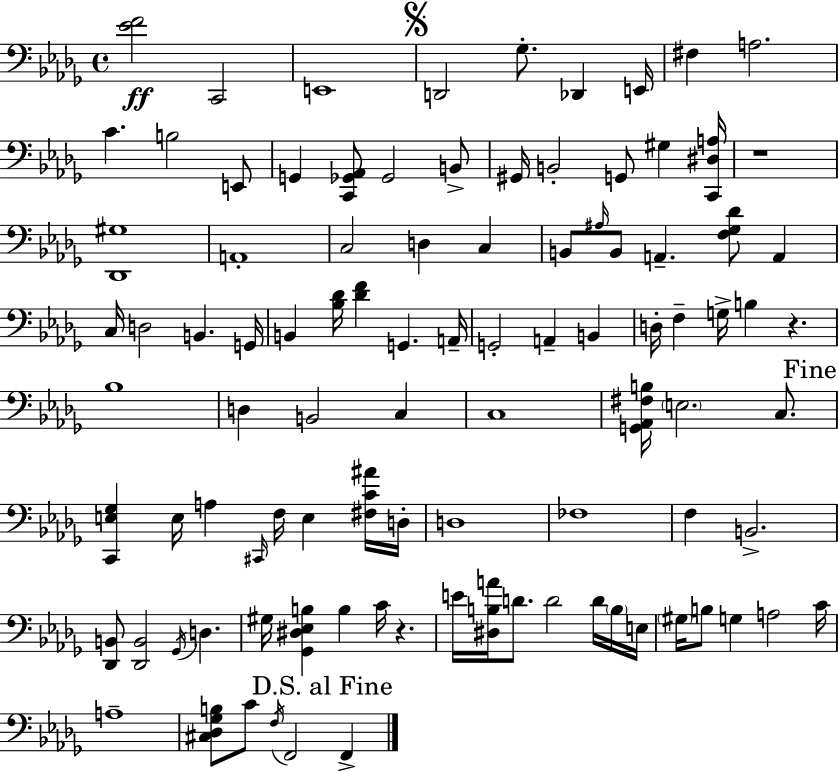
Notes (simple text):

[Eb4,F4]/h C2/h E2/w D2/h Gb3/e. Db2/q E2/s F#3/q A3/h. C4/q. B3/h E2/e G2/q [C2,Gb2,Ab2]/e Gb2/h B2/e G#2/s B2/h G2/e G#3/q [C2,D#3,A3]/s R/w [Db2,G#3]/w A2/w C3/h D3/q C3/q B2/e {A#3/s} B2/e A2/q. [F3,Gb3,Db4]/e A2/q C3/s D3/h B2/q. G2/s B2/q [Bb3,Db4]/s [Db4,F4]/q G2/q. A2/s G2/h A2/q B2/q D3/s F3/q G3/s B3/q R/q. Bb3/w D3/q B2/h C3/q C3/w [G2,Ab2,F#3,B3]/s E3/h. C3/e. [C2,E3,Gb3]/q E3/s A3/q {C#2/s} F3/s E3/q [F#3,C4,A#4]/s D3/s D3/w Fb3/w F3/q B2/h. [Db2,B2]/e [Db2,B2]/h {Gb2/s} D3/q. G#3/s [Gb2,D#3,Eb3,B3]/q B3/q C4/s R/q. E4/s [D#3,B3,A4]/s D4/e. D4/h D4/s B3/s E3/s G#3/s B3/e G3/q A3/h C4/s A3/w [C#3,Db3,Gb3,B3]/e C4/e {F3/s} F2/h F2/q